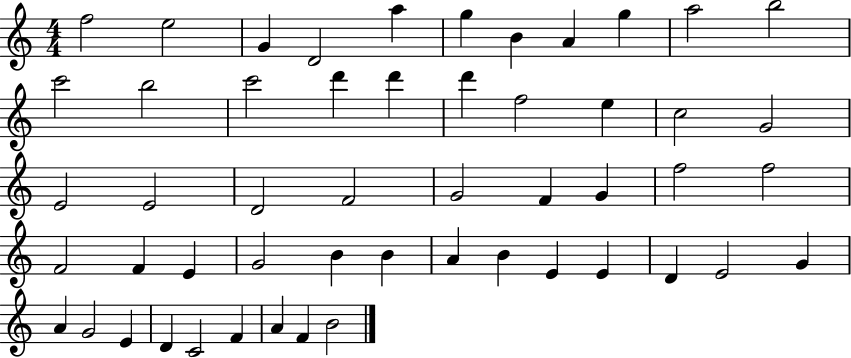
F5/h E5/h G4/q D4/h A5/q G5/q B4/q A4/q G5/q A5/h B5/h C6/h B5/h C6/h D6/q D6/q D6/q F5/h E5/q C5/h G4/h E4/h E4/h D4/h F4/h G4/h F4/q G4/q F5/h F5/h F4/h F4/q E4/q G4/h B4/q B4/q A4/q B4/q E4/q E4/q D4/q E4/h G4/q A4/q G4/h E4/q D4/q C4/h F4/q A4/q F4/q B4/h